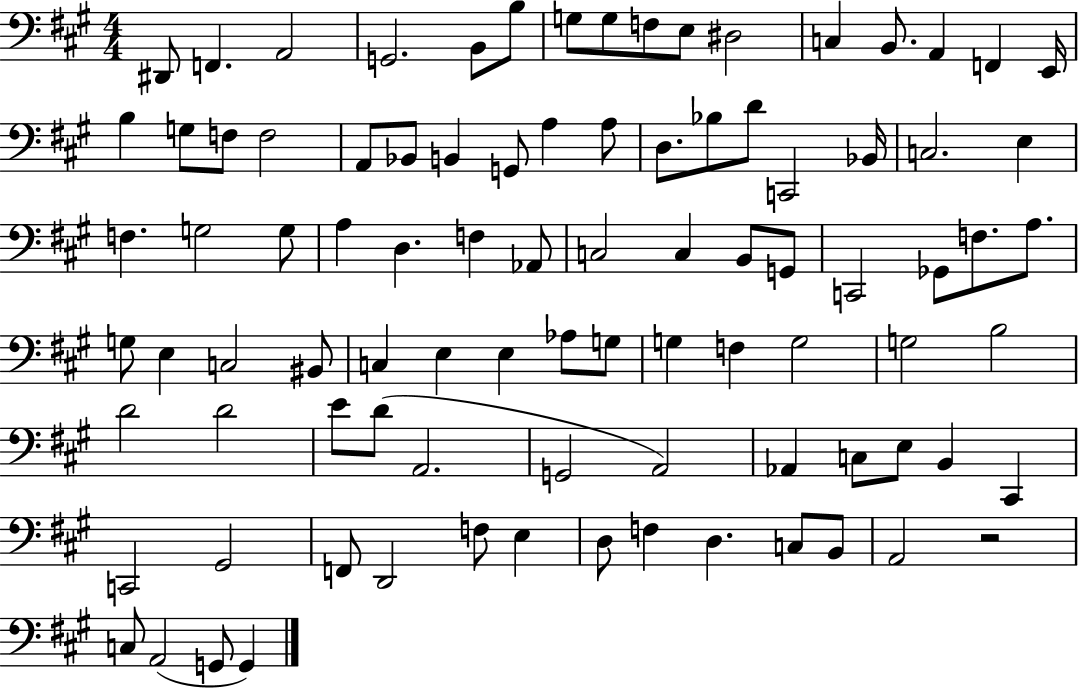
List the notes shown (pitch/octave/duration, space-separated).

D#2/e F2/q. A2/h G2/h. B2/e B3/e G3/e G3/e F3/e E3/e D#3/h C3/q B2/e. A2/q F2/q E2/s B3/q G3/e F3/e F3/h A2/e Bb2/e B2/q G2/e A3/q A3/e D3/e. Bb3/e D4/e C2/h Bb2/s C3/h. E3/q F3/q. G3/h G3/e A3/q D3/q. F3/q Ab2/e C3/h C3/q B2/e G2/e C2/h Gb2/e F3/e. A3/e. G3/e E3/q C3/h B#2/e C3/q E3/q E3/q Ab3/e G3/e G3/q F3/q G3/h G3/h B3/h D4/h D4/h E4/e D4/e A2/h. G2/h A2/h Ab2/q C3/e E3/e B2/q C#2/q C2/h G#2/h F2/e D2/h F3/e E3/q D3/e F3/q D3/q. C3/e B2/e A2/h R/h C3/e A2/h G2/e G2/q